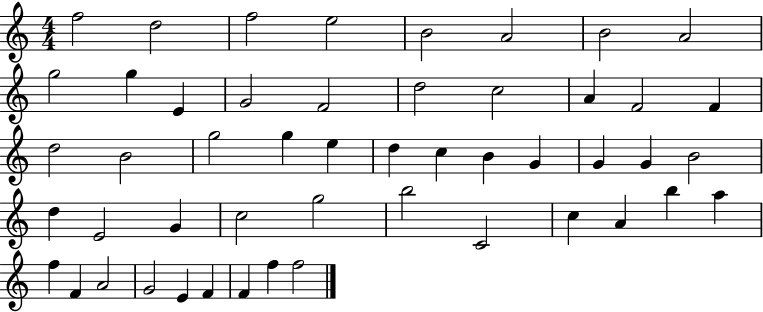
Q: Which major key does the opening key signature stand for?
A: C major